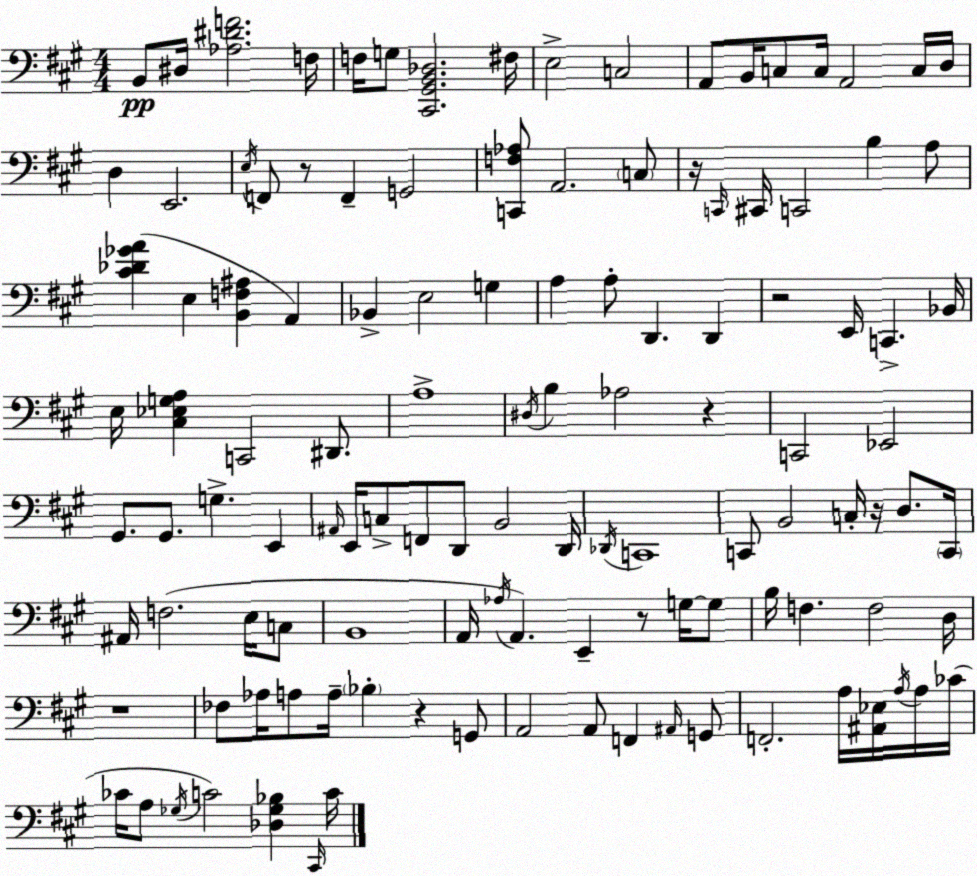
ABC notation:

X:1
T:
M:4/4
L:1/8
K:A clef=bass
!pp!B,, ^D,/2 [_A,^D=F]6 =F,/2 | =F,/2 =G, [C,,^G,,B,,_D,]6 ^F,/2 | !accent!E,4 =C,4 | A,, B,,/2 =C, =C,/2 A,,4 =C,/2 D,/2 |
D,2 E,,6 | {/E,/2} =F,, z !tenuto!=F,,2 =G,,4 | [=C,,=F,_A,] =A,,6 =C, | z/2 {=C,,/2} ^C,,/2 =C,,4 B,2 A, |
([C_D_GA]2 E,2 [B,,=F,^A,]2 =A,,2) | !accent!_B,,2 E,4 =G,2 | A,2 .A, D,,3 D,,2 | z4 E,,/2 !accent!=C,,3 _B,,/2 |
E,/2 [C,_E,=G,A,]2 =C,,4 ^D,,3/2 | !accent!A,8 | {/^D,/2} B,2 _A,4 z2 | =C,,4 _E,,4 |
G,,3/2 G,,3/2 !accent!=G,3 E,,2 | {^A,,/2} E,,/2 !accent!=C, =F,, D,, B,,4 D,,/2 | {/_D,,/2} =C,,8 | =C,, B,,4 .=C,/2 z/2 D,3/2 =C,,/2 |
^A,,/2 (=F,6 E,/2 =C, | B,,8 | A,,/2 {/_A,/2} =A,,3) !tenuto!E,,2 z =G,/2- =G, | B,/2 =F,3 =F,4 D,/2 |
z8 | _F, _A,/2 =A, !tenuto!=A,/2 ._B,2 z2 =G,, | A,,4 A,, =F,,2 {^A,,/2} =G,, | .=F,,6 A,/2 [^A,,_E,]/2 {/=A,/2} =A,/2 (_C/2 |
_C/2 A, {/_G,/2} =C4) [_D,_G,_B,]2 {^C,,/2} =C/2 |]